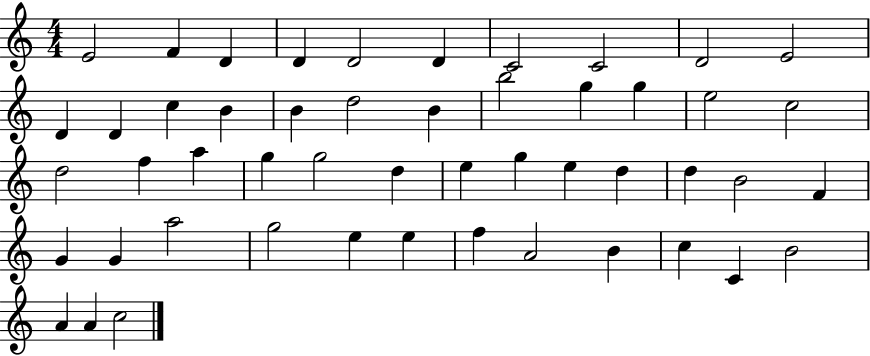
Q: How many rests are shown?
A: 0